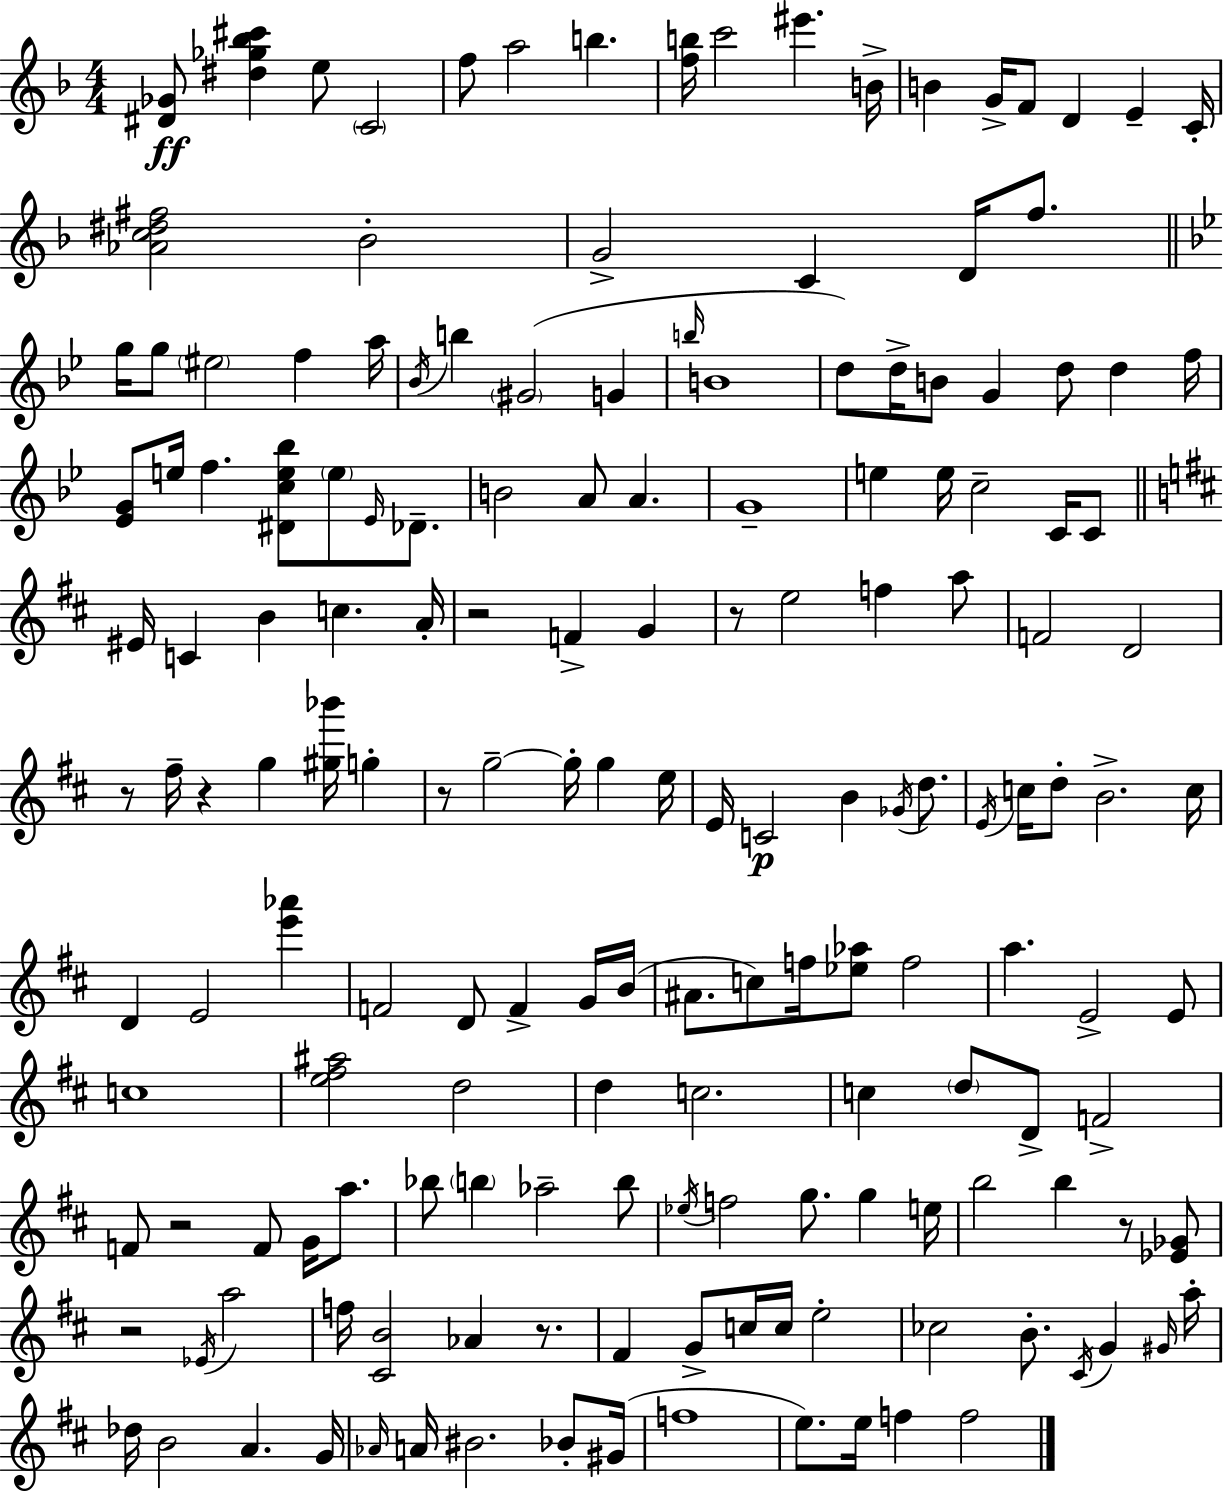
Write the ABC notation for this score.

X:1
T:
M:4/4
L:1/8
K:F
!ff![^D_G] [^d_gb^c']2 e =C4 | f a4 =b3 | [f=b]/2 c'4 ^e'3 !accent!=B/2 | =B2 !accent!G/2 F D2 !tenuto!E2 .C/2 |
[_Ac^d^f]4 .B4 | !accent!G4 C2 D/2 f3/2 ||
K:Gm
g/2 g ^e4 f2 a/2 | {/B/2} =b2 (^G4 =G2 | {=b/2} =B8 | d) !accent!d/2 =B G2 d d2 f/2 |
[EG] =e/2 f3 [^Dc=eb] =e {_E/2} !tenuto!_D3/2 | =B4 A A3 | !tenuto!G8 | =e2 =e/2 !tenuto!c4 C/2 C ||
K:D
^E/2 =C2 B2 =c3 .A/2 | z4 !accent!=F2 G2 | z e4 =f2 a | =F4 D4 |
z !tenuto!f/2 z2 g2 [^g_b']/2 .=g2 | z !tenuto!g4- .g/2 g2 e/2 | E/2 !p!=C4 B2 {/_G/2} d3/2 | {/E/2} =c/2 .d !accent!B6 =c/2 |
D2 E4 [e'_a']2 | =F4 D !accent!=F2 G/2 (B/2 | ^A3/2 =c) =f/2 [_e_a] =f4 | a3 !accent!E4 E |
=c8 | [ef^a]4 d4 | d2 =c6 | =c2 d !accent!D !accent!=F4 |
=F z4 =F G/2 a3/2 | _b =b2 !tenuto!_a4 =b | {/_e/2} =f4 g3/2 g2 =e/2 | b4 b2 z [_E_G] |
z4 {/_E/2} a4 | =f/2 [CB]4 _A2 z3/2 | F2 !accent!G =c/2 =c/2 .e4 | _c4 .B3/2 {/^C/2} G2 {^G/2} .a/2 |
_d/2 B4 A3 G/2 | {_A/2} =A/2 ^B6 ._B (^G/2 | =f8 | e3/2) e/2 =f2 =f4 |]